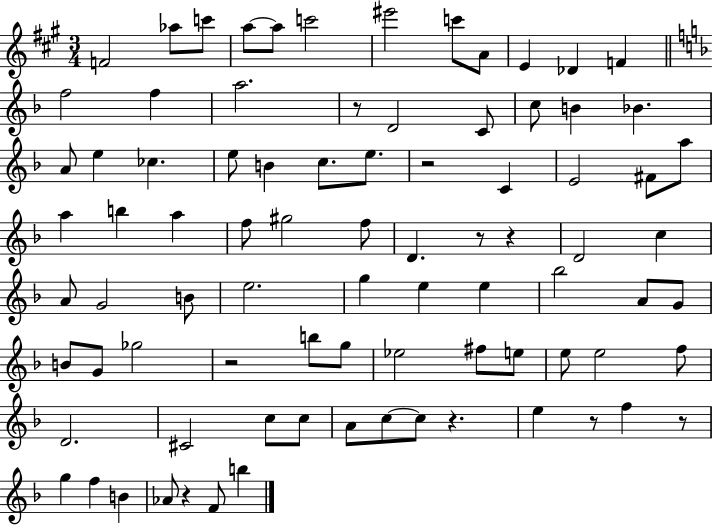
X:1
T:
M:3/4
L:1/8
K:A
=F4 _a =c' | a- a =c'4 | ^e'4 =c' A | E2 _D2 =F2 ||
K:F
f4 f2 | a6 | z D4 C | c =B2 _B3 |
A e2 _c3 | e =B2 c3/2 e3/2 | z4 C2 | E4 ^F a |
a2 =b2 a2 | f ^g4 f | D3 z z2 | D4 c2 |
A G4 =B | e6 | g2 e2 e2 | b4 A G |
=B G _g4 | z4 =b g | _e4 ^f =e | e e4 f |
D6 | ^C4 =c =c | A c- c z3 | e2 z f2 z |
g2 f2 =B2 | _A z2 F =b2 |]